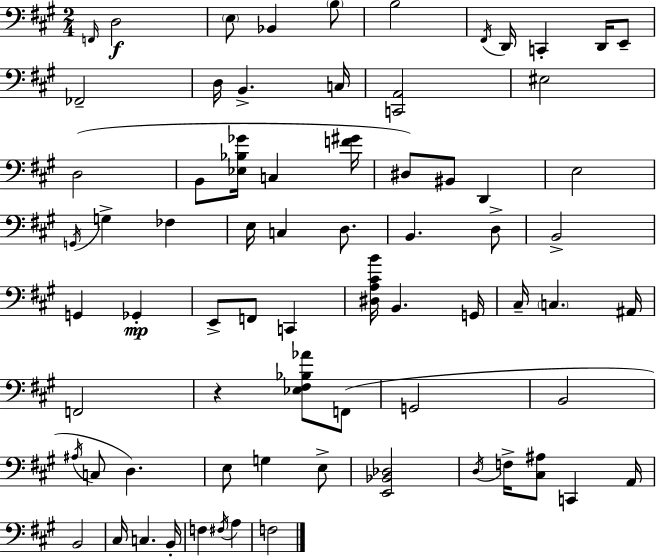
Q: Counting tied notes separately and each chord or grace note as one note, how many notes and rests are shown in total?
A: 72